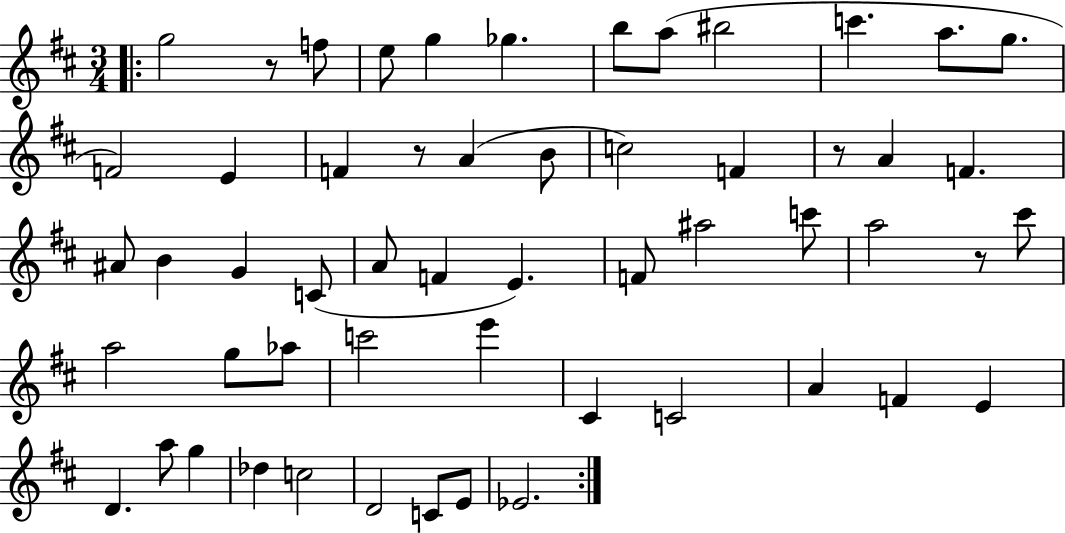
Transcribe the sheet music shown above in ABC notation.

X:1
T:
M:3/4
L:1/8
K:D
|: g4 z =f | e g2 _g3 | b (a ^b4 | =c'3 a3/2 g3/2 |
=F4) E2 | =F2 z (A2 B | =c4) =F2 | z A2 =F3 |
^A B2 G2 (=C | A =F2 E3) | =F ^a4 =c' | a4 z c' |
a4 g _a | =c'4 e'2 | C2 =C4 | A2 =F2 E2 |
D3 a g2 | _d2 =c4 | D4 =C E | _E6 :|